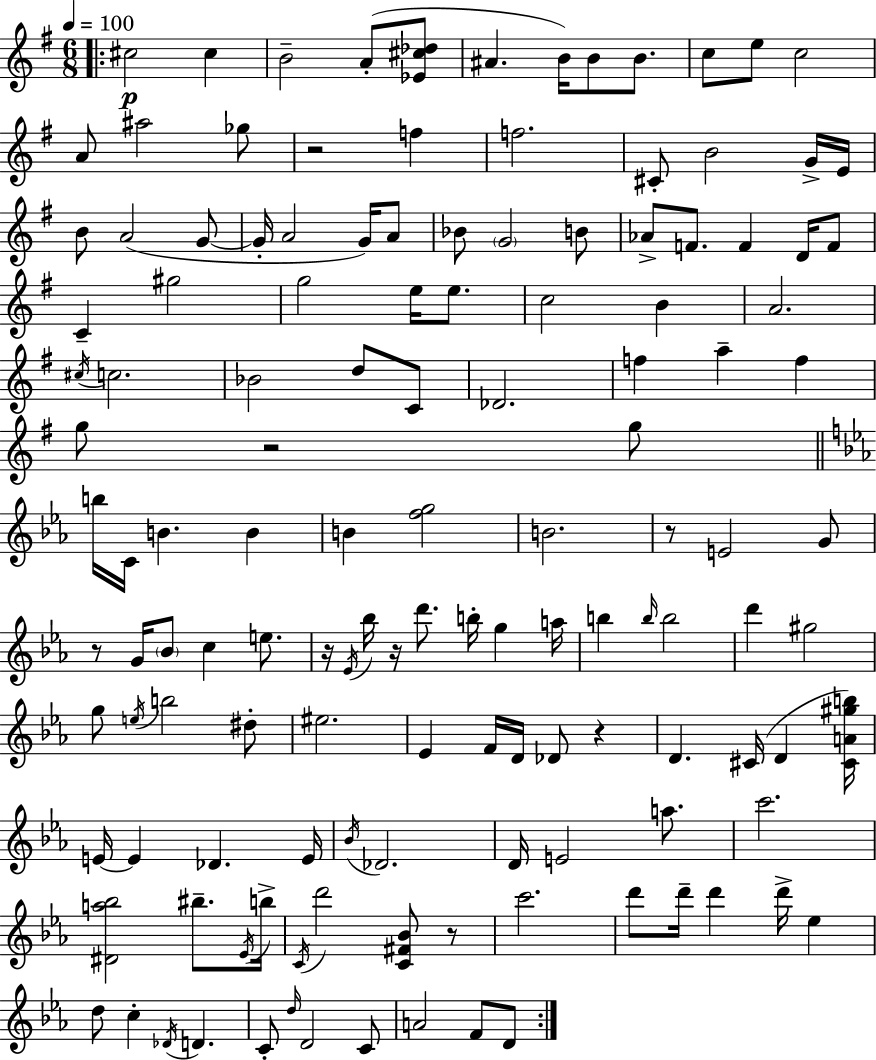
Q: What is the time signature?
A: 6/8